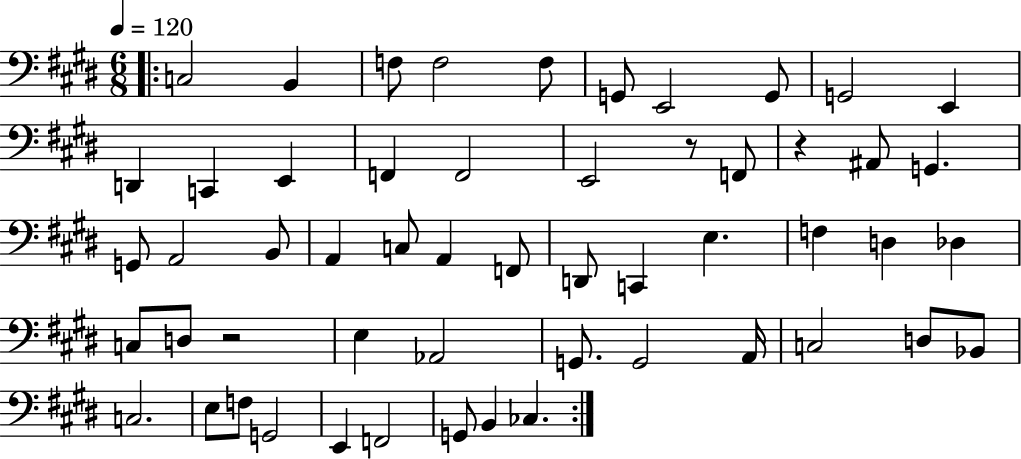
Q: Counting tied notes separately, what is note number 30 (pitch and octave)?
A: F3